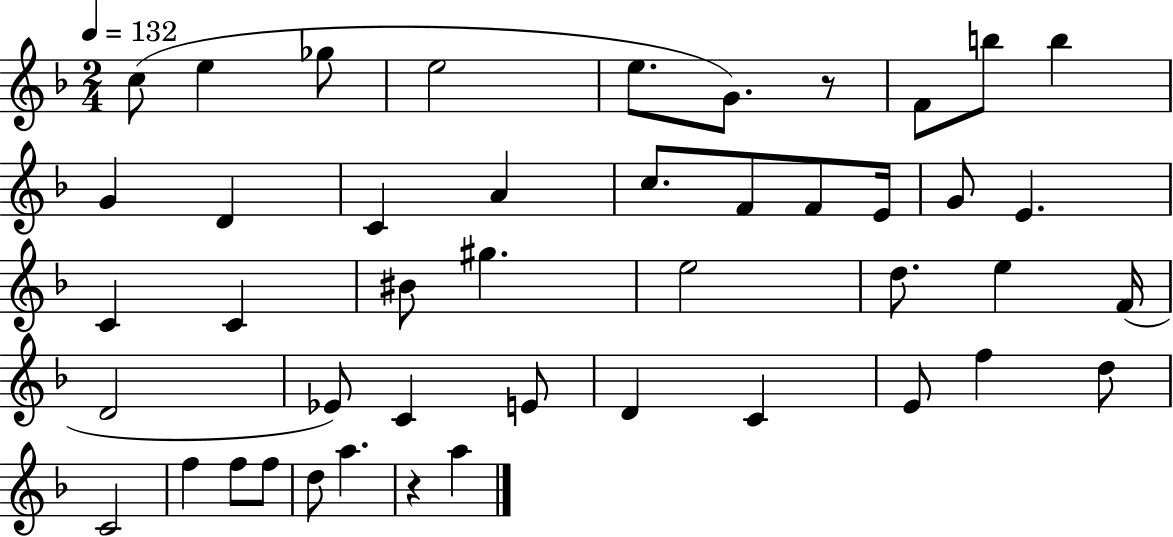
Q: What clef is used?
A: treble